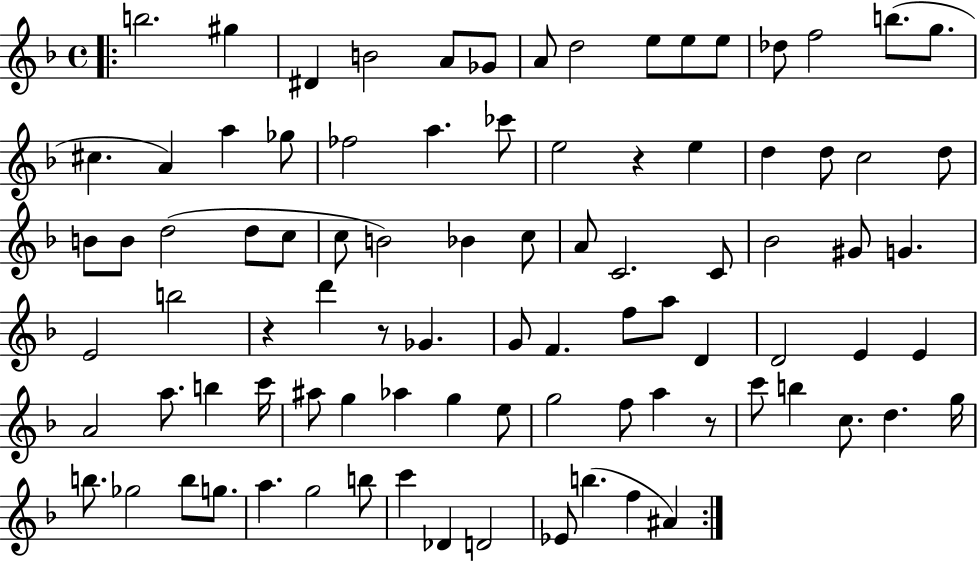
B5/h. G#5/q D#4/q B4/h A4/e Gb4/e A4/e D5/h E5/e E5/e E5/e Db5/e F5/h B5/e. G5/e. C#5/q. A4/q A5/q Gb5/e Fb5/h A5/q. Cb6/e E5/h R/q E5/q D5/q D5/e C5/h D5/e B4/e B4/e D5/h D5/e C5/e C5/e B4/h Bb4/q C5/e A4/e C4/h. C4/e Bb4/h G#4/e G4/q. E4/h B5/h R/q D6/q R/e Gb4/q. G4/e F4/q. F5/e A5/e D4/q D4/h E4/q E4/q A4/h A5/e. B5/q C6/s A#5/e G5/q Ab5/q G5/q E5/e G5/h F5/e A5/q R/e C6/e B5/q C5/e. D5/q. G5/s B5/e. Gb5/h B5/e G5/e. A5/q. G5/h B5/e C6/q Db4/q D4/h Eb4/e B5/q. F5/q A#4/q